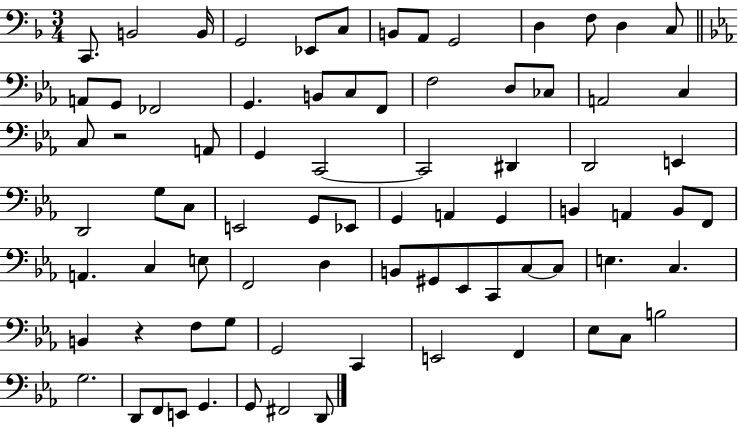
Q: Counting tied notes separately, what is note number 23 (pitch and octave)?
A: Cb3